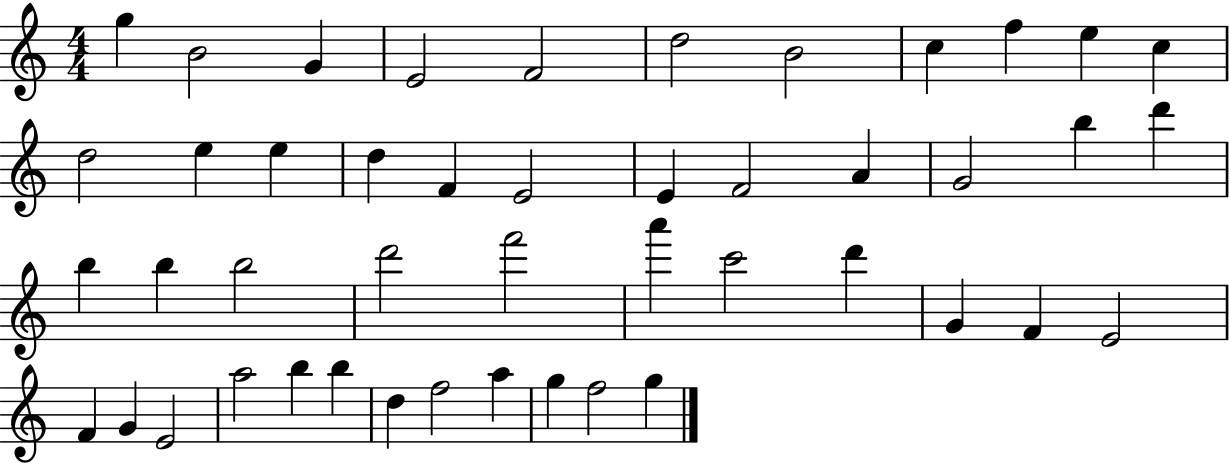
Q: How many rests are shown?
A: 0